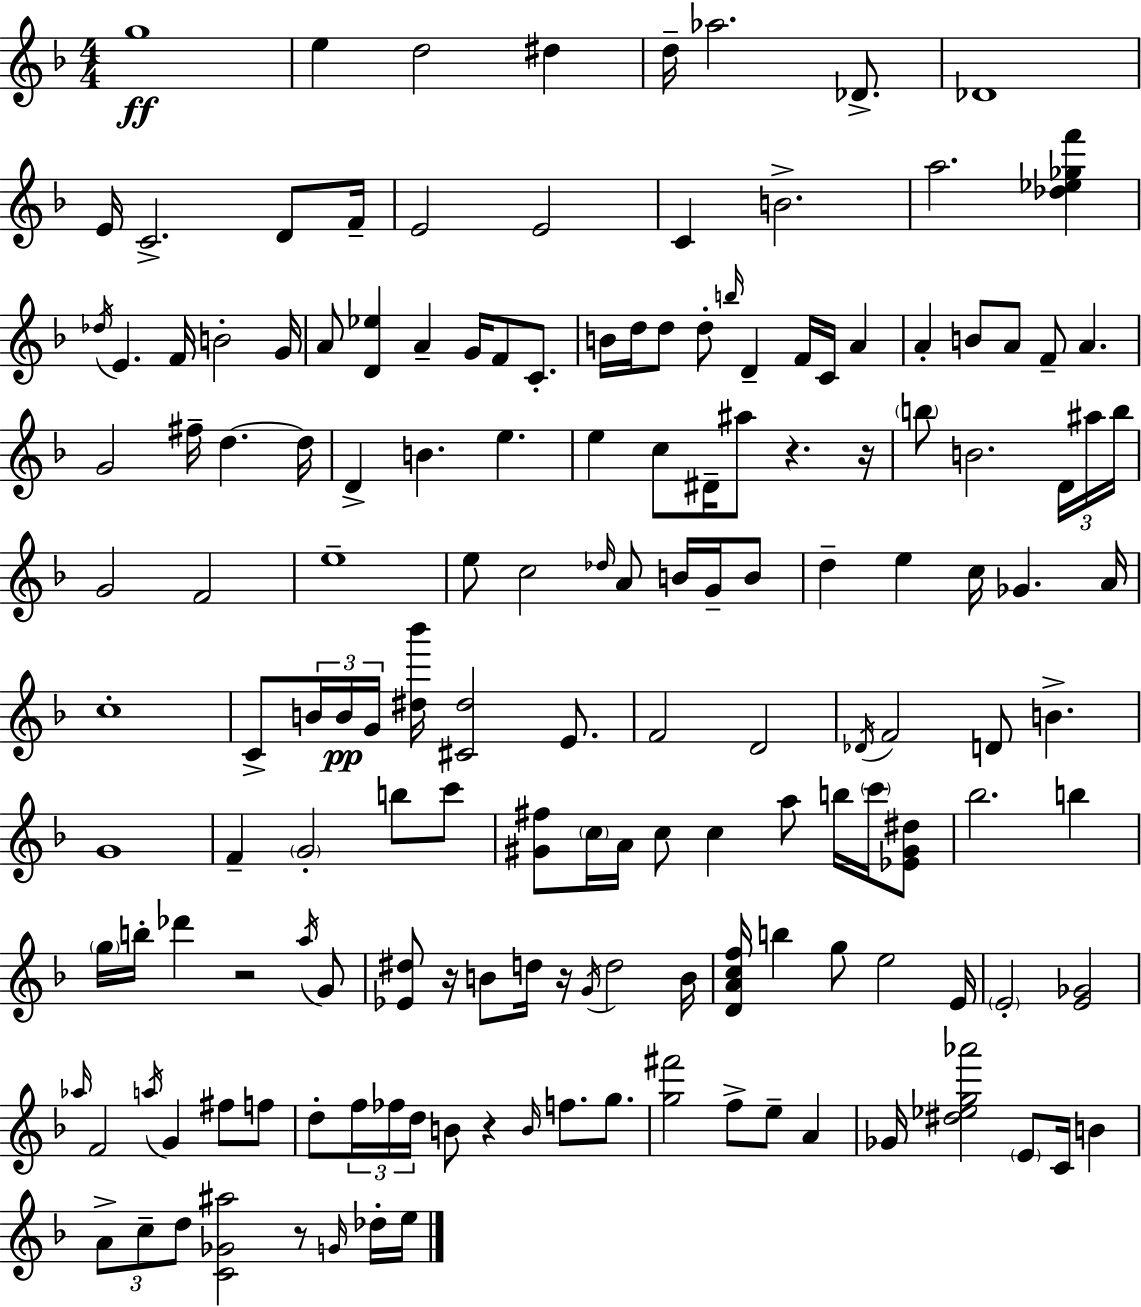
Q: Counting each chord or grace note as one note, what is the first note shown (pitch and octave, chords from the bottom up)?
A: G5